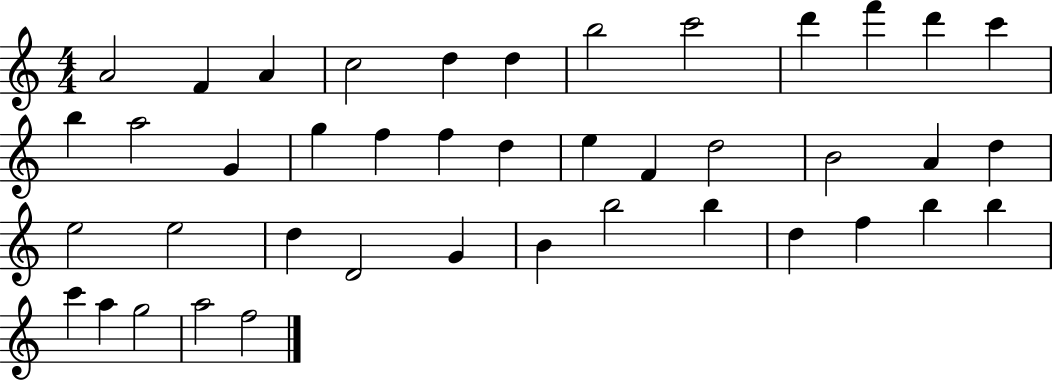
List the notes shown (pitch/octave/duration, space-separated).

A4/h F4/q A4/q C5/h D5/q D5/q B5/h C6/h D6/q F6/q D6/q C6/q B5/q A5/h G4/q G5/q F5/q F5/q D5/q E5/q F4/q D5/h B4/h A4/q D5/q E5/h E5/h D5/q D4/h G4/q B4/q B5/h B5/q D5/q F5/q B5/q B5/q C6/q A5/q G5/h A5/h F5/h